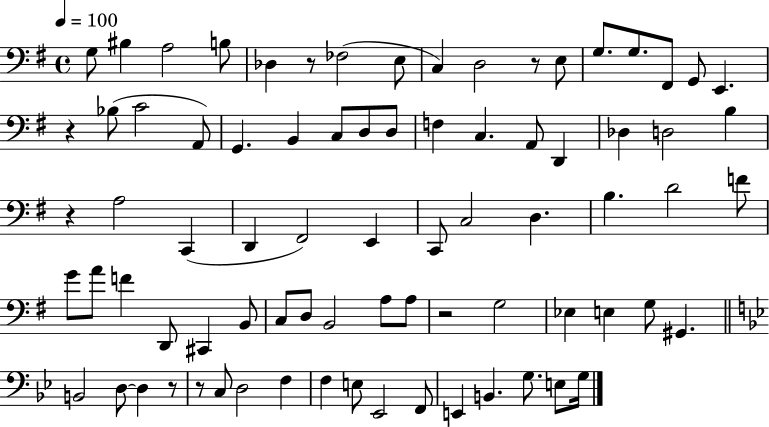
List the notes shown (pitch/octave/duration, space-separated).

G3/e B#3/q A3/h B3/e Db3/q R/e Fb3/h E3/e C3/q D3/h R/e E3/e G3/e. G3/e. F#2/e G2/e E2/q. R/q Bb3/e C4/h A2/e G2/q. B2/q C3/e D3/e D3/e F3/q C3/q. A2/e D2/q Db3/q D3/h B3/q R/q A3/h C2/q D2/q F#2/h E2/q C2/e C3/h D3/q. B3/q. D4/h F4/e G4/e A4/e F4/q D2/e C#2/q B2/e C3/e D3/e B2/h A3/e A3/e R/h G3/h Eb3/q E3/q G3/e G#2/q. B2/h D3/e D3/q R/e R/e C3/e D3/h F3/q F3/q E3/e Eb2/h F2/e E2/q B2/q. G3/e. E3/e G3/s